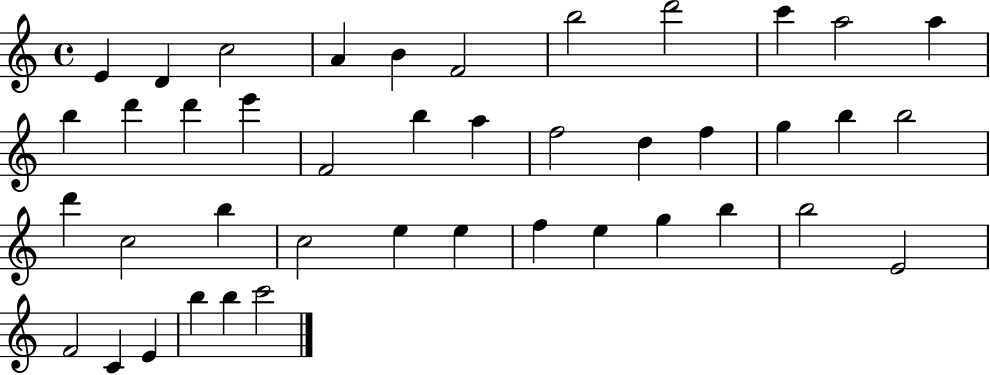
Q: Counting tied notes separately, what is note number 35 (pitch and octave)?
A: B5